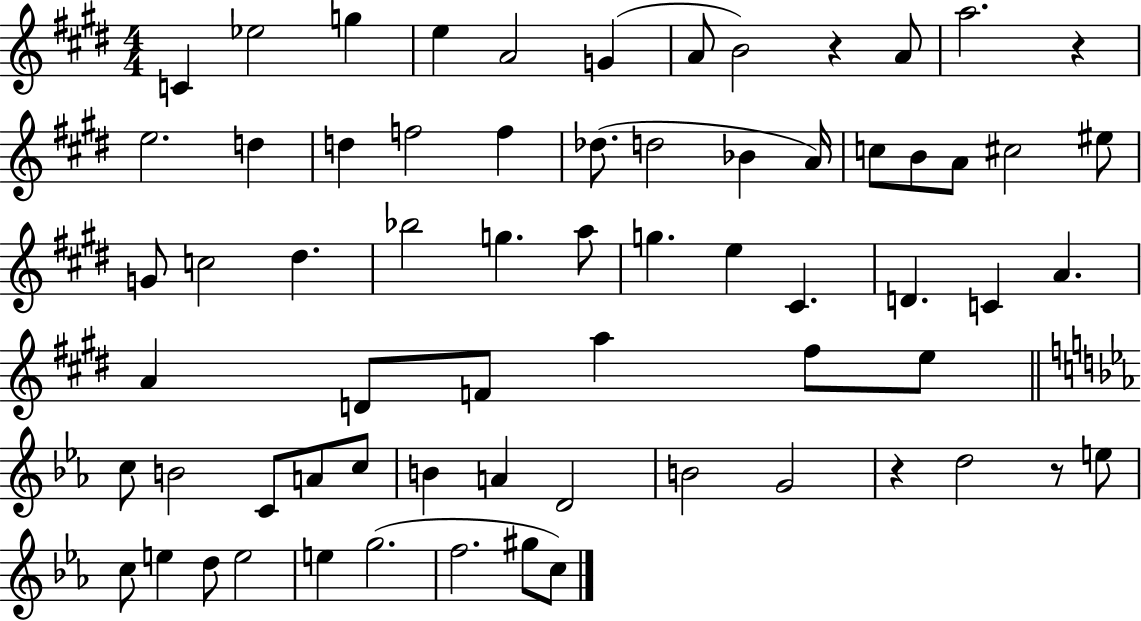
X:1
T:
M:4/4
L:1/8
K:E
=C2 _e4 =g2 | e2 A4 (=G2 | A B4) z2 A | a6 z2 |
e6 =d2 | =d2 =f4 =f2 | (_d3/2 =d4 _B2 A/2) | =c B A ^c4 ^e |
=G =c4 d3 | _b4 =g3 a | =g3 e2 C3 | =D3 =C2 A3 |
A2 =D =F a2 ^f e ||
K:Cm
c =B4 C =A c | =B2 =A2 D4 | =B4 G4 | z2 d4 z =e |
c =e2 d =e4 | =e2 (g6 | f6 ^g c) |]